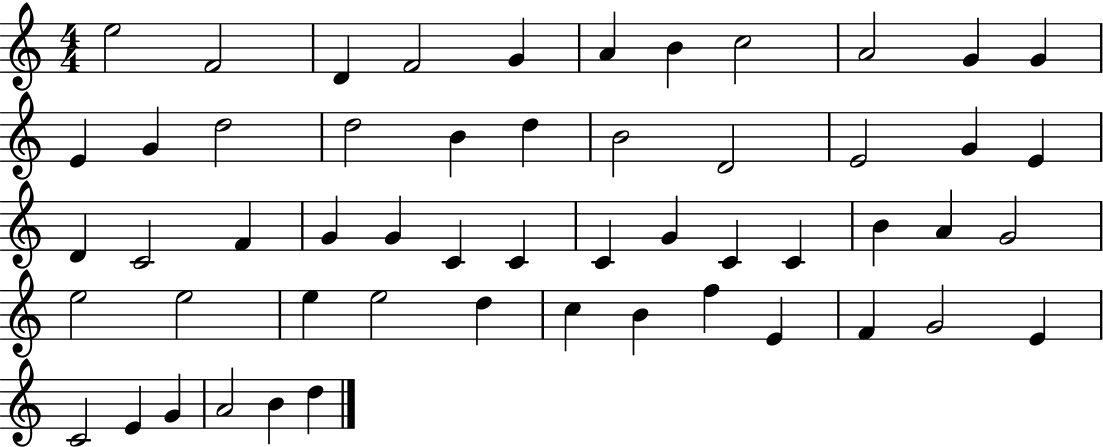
E5/h F4/h D4/q F4/h G4/q A4/q B4/q C5/h A4/h G4/q G4/q E4/q G4/q D5/h D5/h B4/q D5/q B4/h D4/h E4/h G4/q E4/q D4/q C4/h F4/q G4/q G4/q C4/q C4/q C4/q G4/q C4/q C4/q B4/q A4/q G4/h E5/h E5/h E5/q E5/h D5/q C5/q B4/q F5/q E4/q F4/q G4/h E4/q C4/h E4/q G4/q A4/h B4/q D5/q